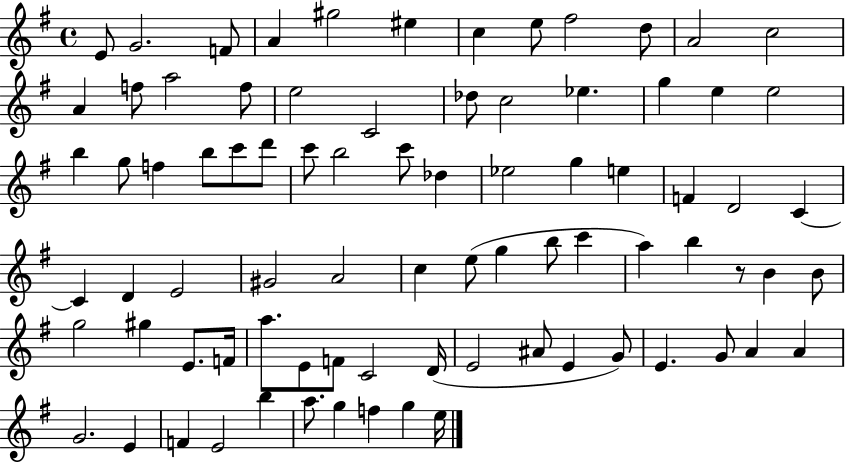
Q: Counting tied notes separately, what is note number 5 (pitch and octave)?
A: G#5